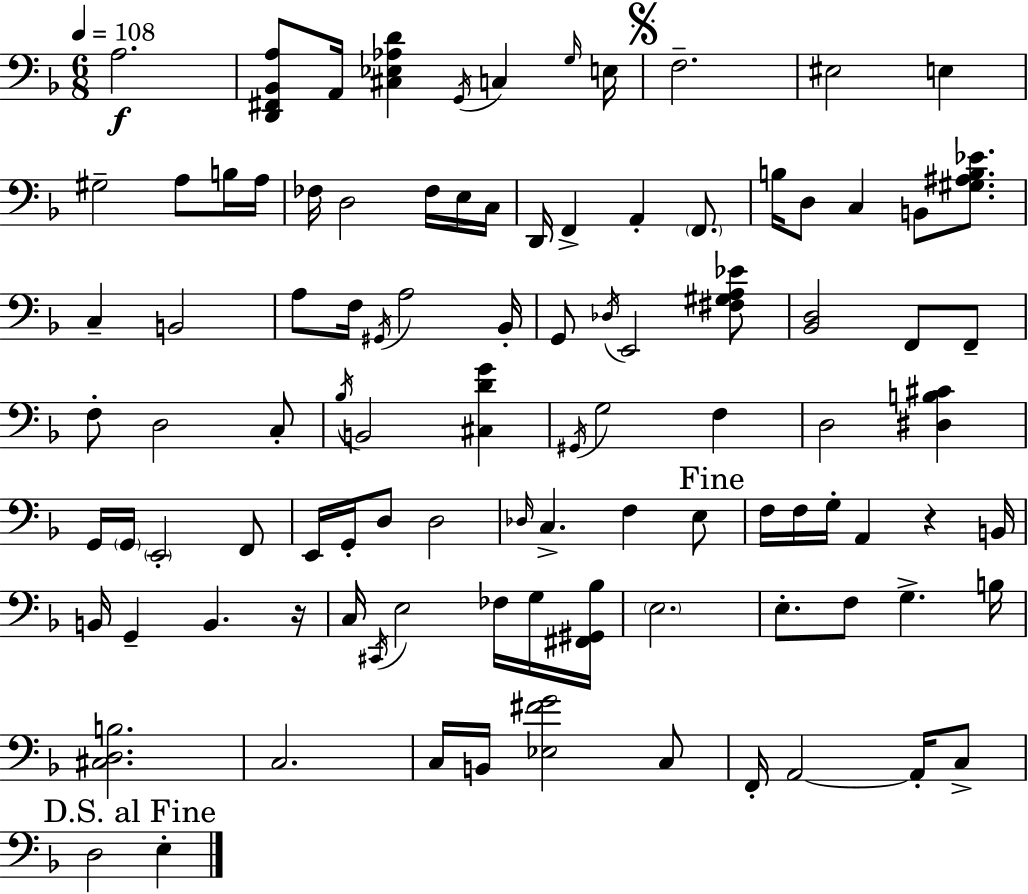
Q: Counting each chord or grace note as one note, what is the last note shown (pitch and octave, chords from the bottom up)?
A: E3